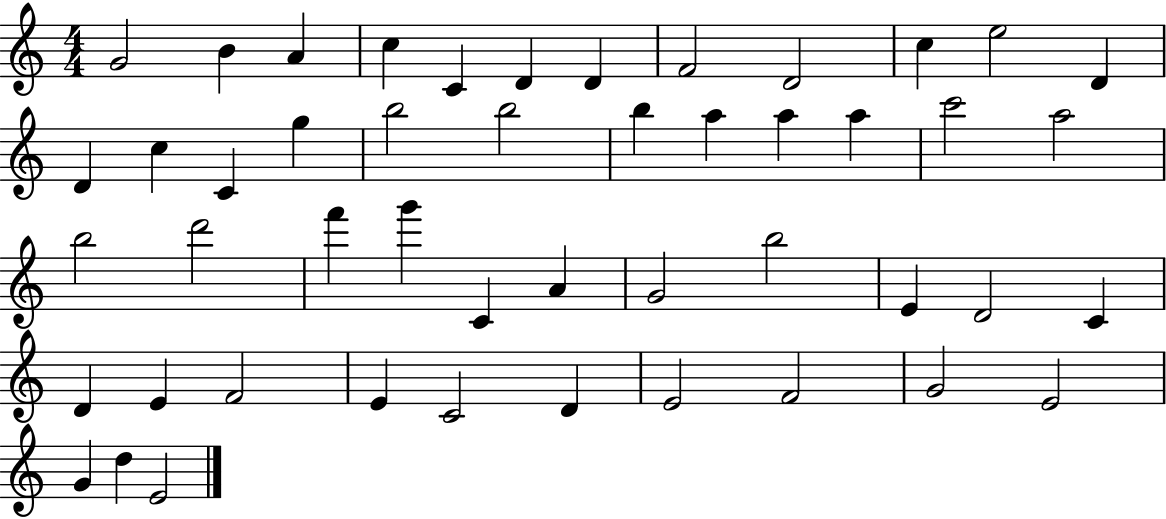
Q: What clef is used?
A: treble